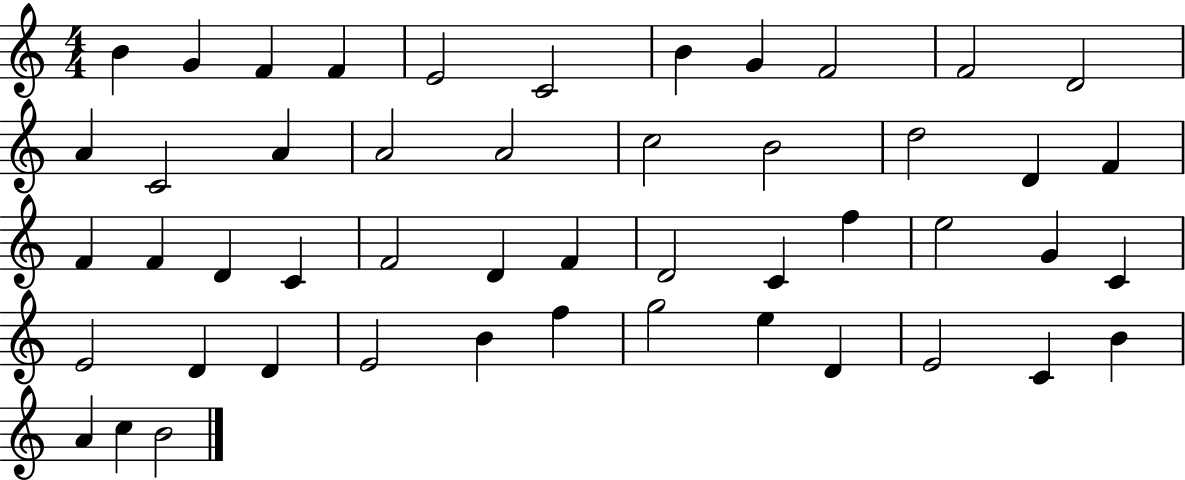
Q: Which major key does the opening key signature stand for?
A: C major